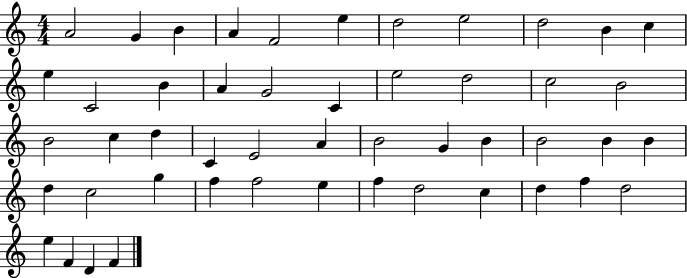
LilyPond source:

{
  \clef treble
  \numericTimeSignature
  \time 4/4
  \key c \major
  a'2 g'4 b'4 | a'4 f'2 e''4 | d''2 e''2 | d''2 b'4 c''4 | \break e''4 c'2 b'4 | a'4 g'2 c'4 | e''2 d''2 | c''2 b'2 | \break b'2 c''4 d''4 | c'4 e'2 a'4 | b'2 g'4 b'4 | b'2 b'4 b'4 | \break d''4 c''2 g''4 | f''4 f''2 e''4 | f''4 d''2 c''4 | d''4 f''4 d''2 | \break e''4 f'4 d'4 f'4 | \bar "|."
}